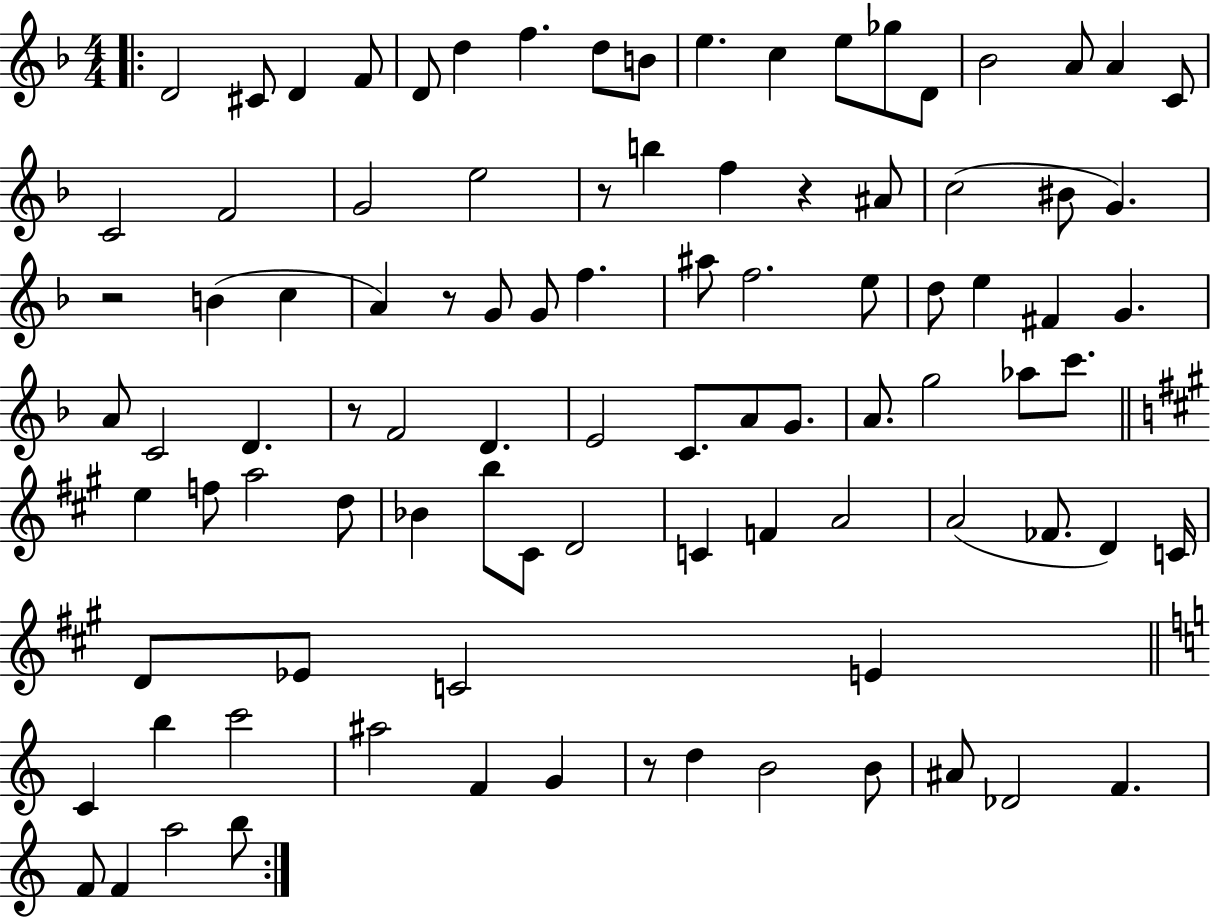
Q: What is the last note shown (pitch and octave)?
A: B5